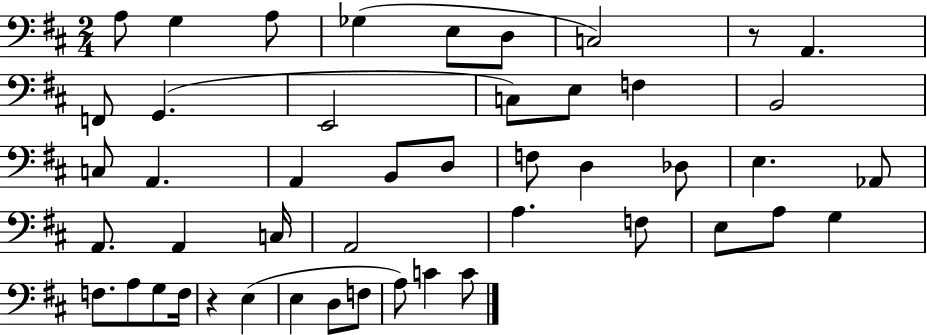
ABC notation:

X:1
T:
M:2/4
L:1/8
K:D clef=bass
A, G,2 A, | (_G,2 E, D, | =C,4) | z A,,3 |
=F,, (G,,3 | E,,4 | =C,) E, =F,2 | B,,4 |
=C, A,,3 | A,,2 B,, D, | =F, D,2 _D, | E,3 _A,, |
A,,3/2 A,,2 =C,/2 | A,,4 | A,3 =F, | E, A, G,2 |
=F,3/2 A, G, =F,/2 | z2 (E,2 | E,2 D, =F, | A,) =C2 =C |]